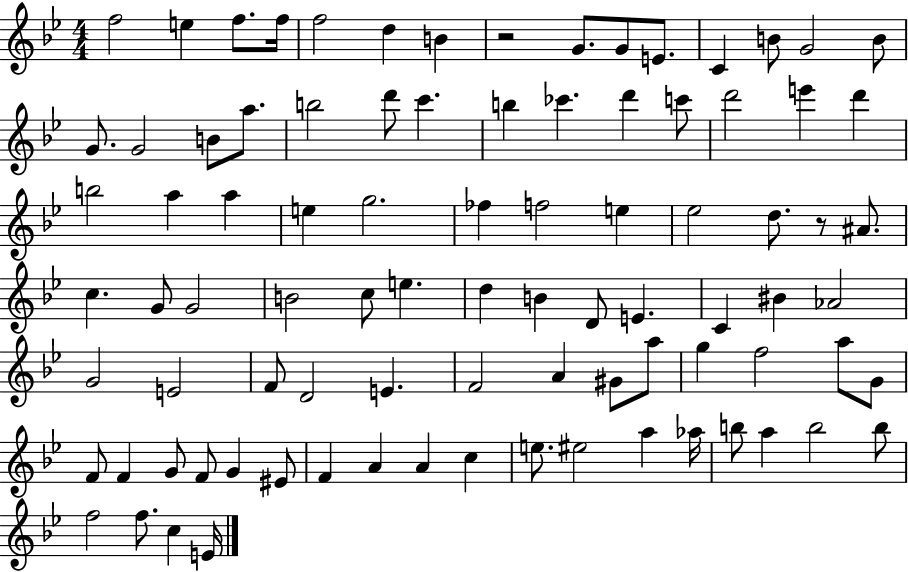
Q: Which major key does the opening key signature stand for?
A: Bb major